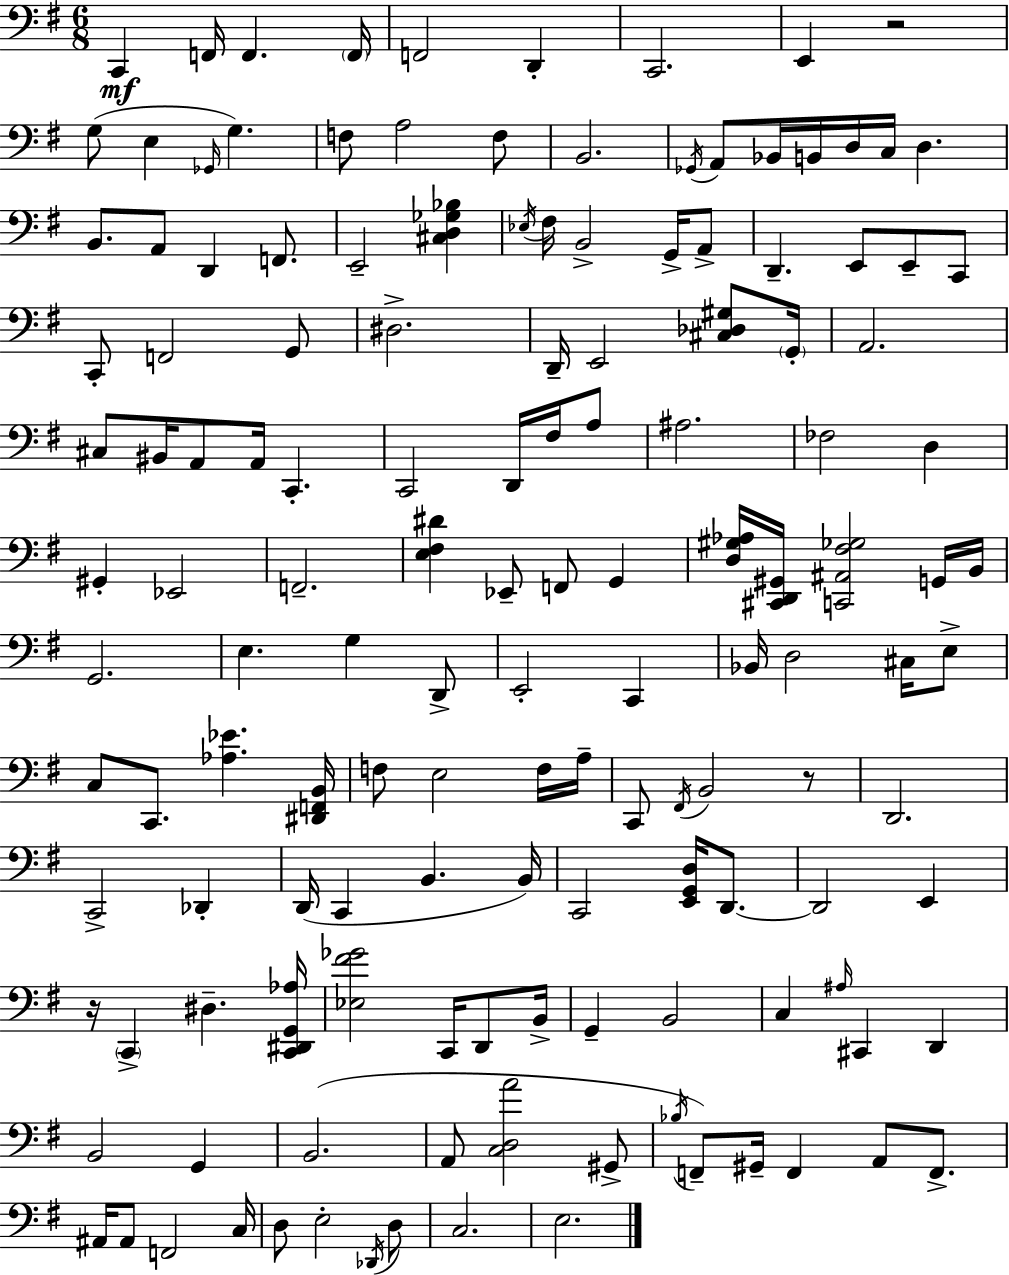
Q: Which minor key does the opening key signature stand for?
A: E minor